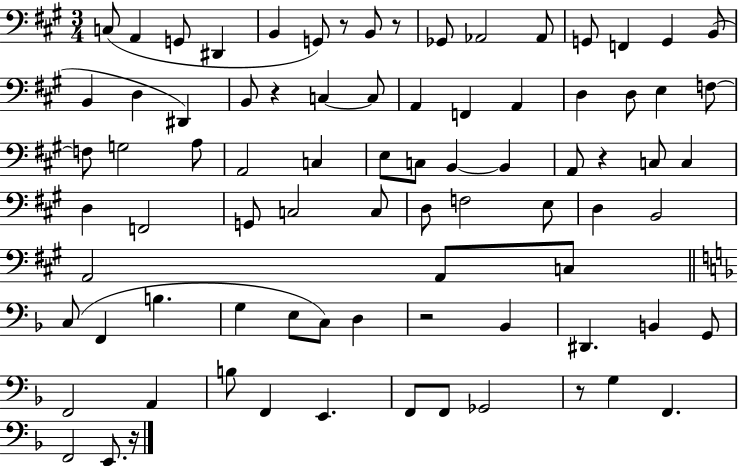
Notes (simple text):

C3/e A2/q G2/e D#2/q B2/q G2/e R/e B2/e R/e Gb2/e Ab2/h Ab2/e G2/e F2/q G2/q B2/e B2/q D3/q D#2/q B2/e R/q C3/q C3/e A2/q F2/q A2/q D3/q D3/e E3/q F3/e F3/e G3/h A3/e A2/h C3/q E3/e C3/e B2/q B2/q A2/e R/q C3/e C3/q D3/q F2/h G2/e C3/h C3/e D3/e F3/h E3/e D3/q B2/h A2/h A2/e C3/e C3/e F2/q B3/q. G3/q E3/e C3/e D3/q R/h Bb2/q D#2/q. B2/q G2/e F2/h A2/q B3/e F2/q E2/q. F2/e F2/e Gb2/h R/e G3/q F2/q. F2/h E2/e. R/s